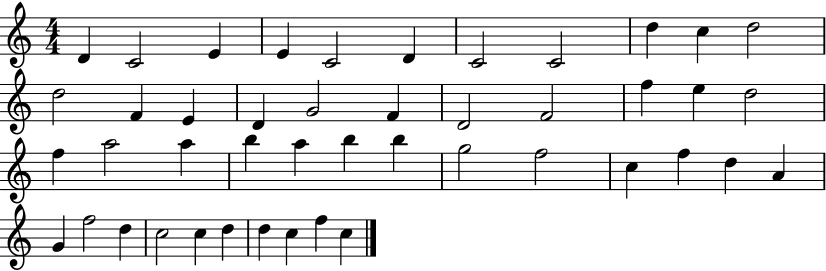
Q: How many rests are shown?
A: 0